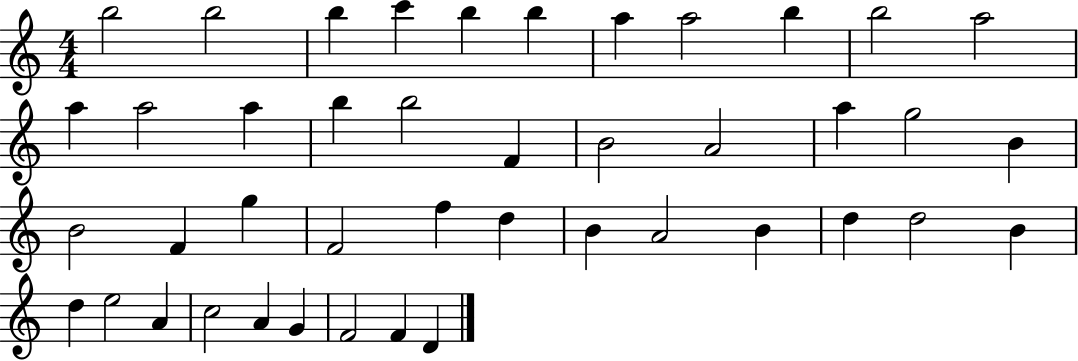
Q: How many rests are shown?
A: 0